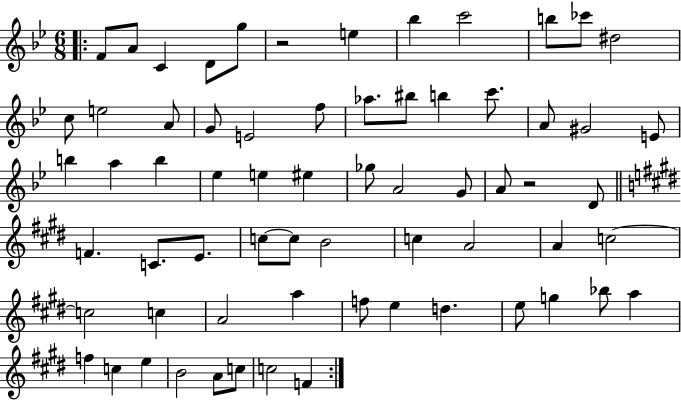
F4/e A4/e C4/q D4/e G5/e R/h E5/q Bb5/q C6/h B5/e Cb6/e D#5/h C5/e E5/h A4/e G4/e E4/h F5/e Ab5/e. B#5/e B5/q C6/e. A4/e G#4/h E4/e B5/q A5/q B5/q Eb5/q E5/q E#5/q Gb5/e A4/h G4/e A4/e R/h D4/e F4/q. C4/e. E4/e. C5/e C5/e B4/h C5/q A4/h A4/q C5/h C5/h C5/q A4/h A5/q F5/e E5/q D5/q. E5/e G5/q Bb5/e A5/q F5/q C5/q E5/q B4/h A4/e C5/e C5/h F4/q